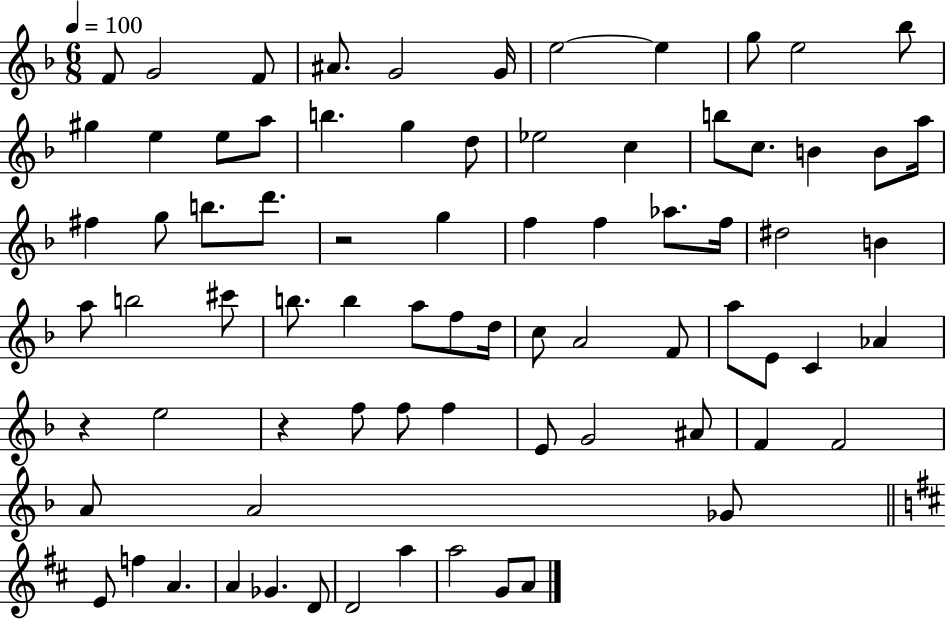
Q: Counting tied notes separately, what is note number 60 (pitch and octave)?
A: F4